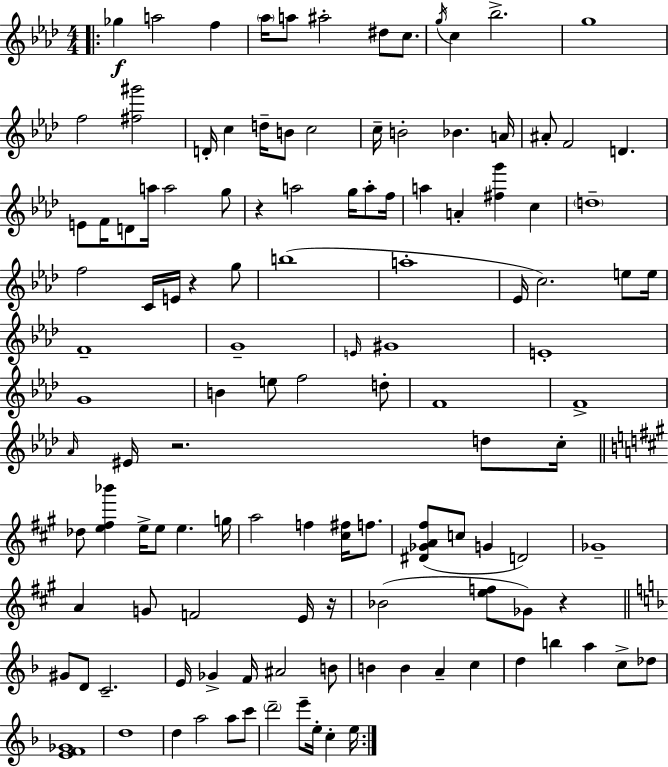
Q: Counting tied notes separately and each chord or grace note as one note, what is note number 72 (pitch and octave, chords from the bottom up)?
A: E5